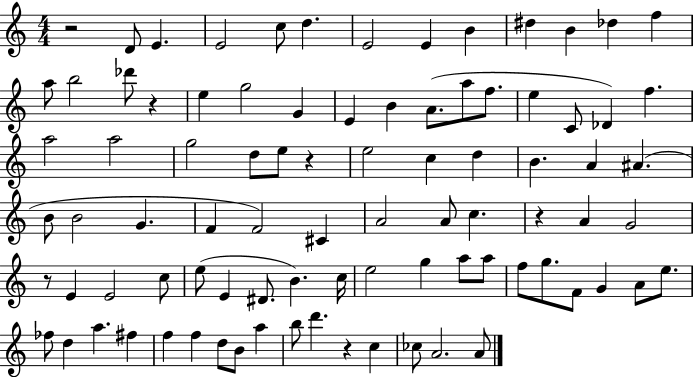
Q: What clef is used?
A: treble